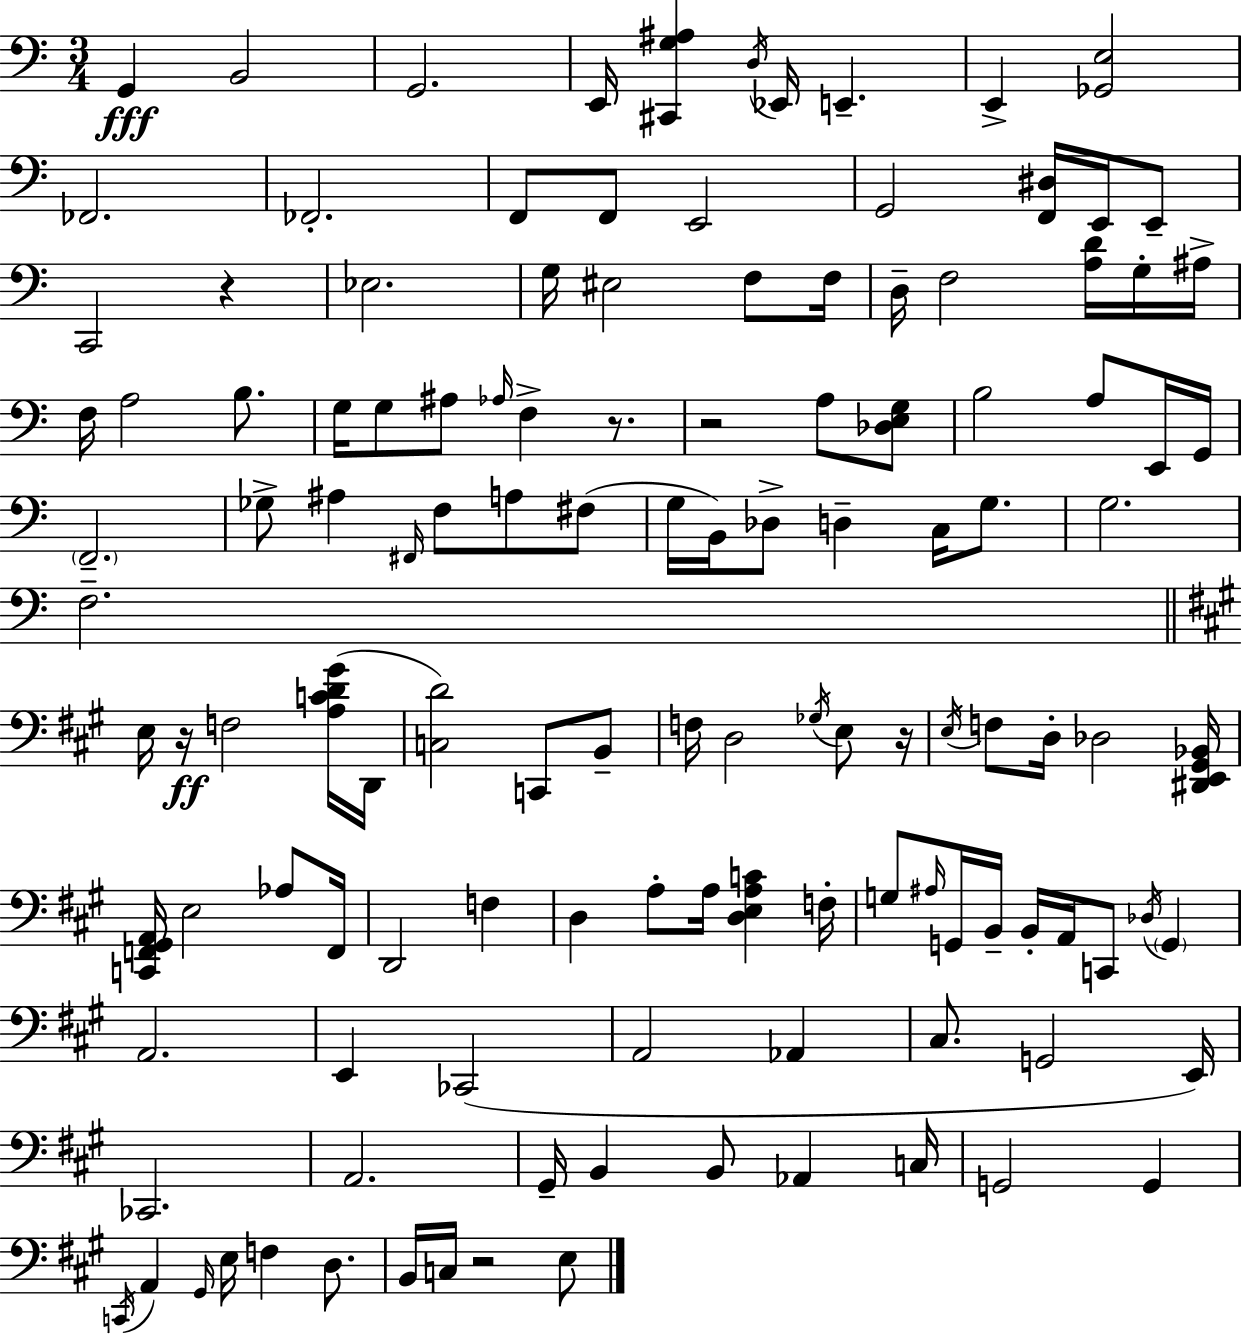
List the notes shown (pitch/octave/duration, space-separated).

G2/q B2/h G2/h. E2/s [C#2,G3,A#3]/q {D3/s} Eb2/s E2/q. E2/q [Gb2,E3]/h Fb2/h. Fb2/h. F2/e F2/e E2/h G2/h [F2,D#3]/s E2/s E2/e C2/h R/q Eb3/h. G3/s E#3/h F3/e F3/s D3/s F3/h [A3,D4]/s G3/s A#3/s F3/s A3/h B3/e. G3/s G3/e A#3/e {Ab3/s} F3/q R/e. R/h A3/e [Db3,E3,G3]/e B3/h A3/e E2/s G2/s F2/h. Gb3/e A#3/q {F#2/s} F3/e A3/e F#3/e G3/s B2/s Db3/e D3/q C3/s G3/e. G3/h. F3/h. E3/s R/s F3/h [A3,C4,D4,G#4]/s D2/s [C3,D4]/h C2/e B2/e F3/s D3/h {Gb3/s} E3/e R/s {E3/s} F3/e D3/s Db3/h [D#2,E2,G#2,Bb2]/s [C2,F2,G#2,A2]/s E3/h Ab3/e F2/s D2/h F3/q D3/q A3/e A3/s [D3,E3,A3,C4]/q F3/s G3/e {A#3/s} G2/s B2/s B2/s A2/s C2/e {Db3/s} G2/q A2/h. E2/q Cb2/h A2/h Ab2/q C#3/e. G2/h E2/s Cb2/h. A2/h. G#2/s B2/q B2/e Ab2/q C3/s G2/h G2/q {C2/s} A2/q {G#2/s} E3/s F3/q D3/e. B2/s C3/s R/h E3/e